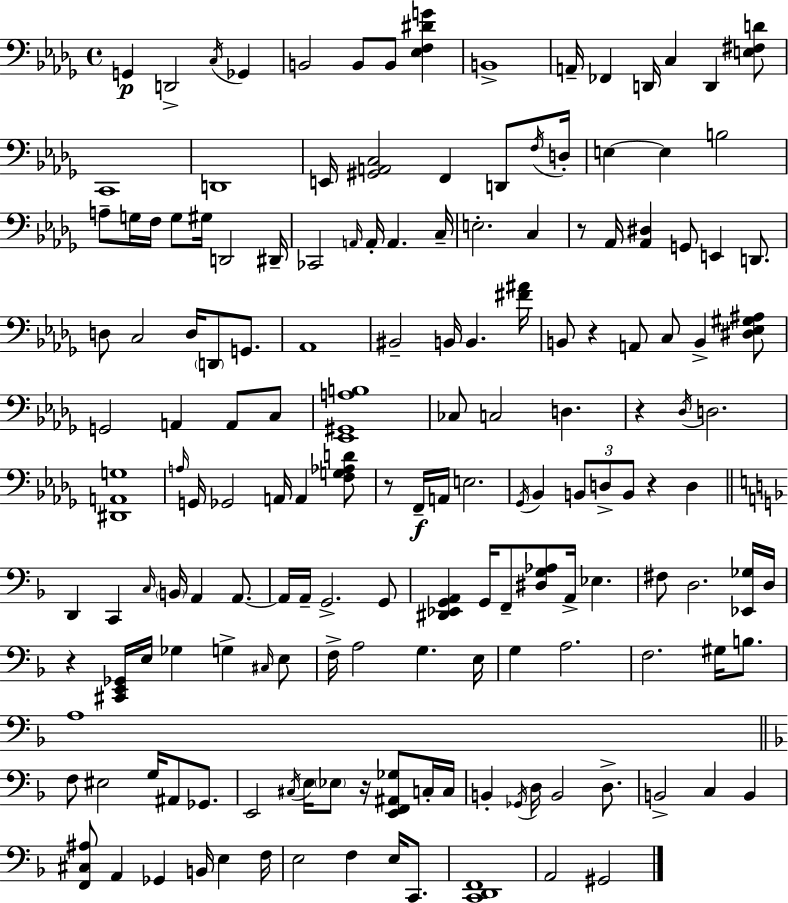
G2/q D2/h {C3/s} Gb2/q B2/h B2/e B2/e [Eb3,F3,D#4,G4]/q B2/w A2/s Fb2/q D2/s C3/q D2/q [E3,F#3,D4]/e C2/w D2/w E2/s [G#2,A2,C3]/h F2/q D2/e {F3/s} D3/s E3/q E3/q B3/h A3/e G3/s F3/s G3/e G#3/s D2/h D#2/s Cb2/h {A2/s} A2/s A2/q. C3/s E3/h. C3/q R/e Ab2/s [Ab2,D#3]/q G2/e E2/q D2/e. D3/e C3/h D3/s D2/e G2/e. Ab2/w B#2/h B2/s B2/q. [F#4,A#4]/s B2/e R/q A2/e C3/e B2/q [D#3,Eb3,G#3,A#3]/e G2/h A2/q A2/e C3/e [Eb2,G#2,A3,B3]/w Cb3/e C3/h D3/q. R/q {Db3/s} D3/h. [D#2,A2,G3]/w {A3/s} G2/s Gb2/h A2/s A2/q [F3,G3,Ab3,D4]/e R/e F2/s A2/s E3/h. {Gb2/s} Bb2/q 3(B2/e D3/e B2/e) R/q D3/q D2/q C2/q {C3/s} B2/s A2/q A2/e. A2/s A2/s G2/h. G2/e [D#2,Eb2,G2,A2]/q G2/s F2/e [D#3,G3,Ab3]/e A2/s Eb3/q. F#3/e D3/h. [Eb2,Gb3]/s D3/s R/q [C#2,E2,Gb2]/s E3/s Gb3/q G3/q {C#3/s} E3/e F3/s A3/h G3/q. E3/s G3/q A3/h. F3/h. G#3/s B3/e. A3/w F3/e E#3/h G3/s A#2/e Gb2/e. E2/h {C#3/s} E3/s Eb3/e R/s [E2,F2,A#2,Gb3]/e C3/s C3/s B2/q {Gb2/s} D3/s B2/h D3/e. B2/h C3/q B2/q [F2,C#3,A#3]/e A2/q Gb2/q B2/s E3/q F3/s E3/h F3/q E3/s C2/e. [C2,D2,F2]/w A2/h G#2/h